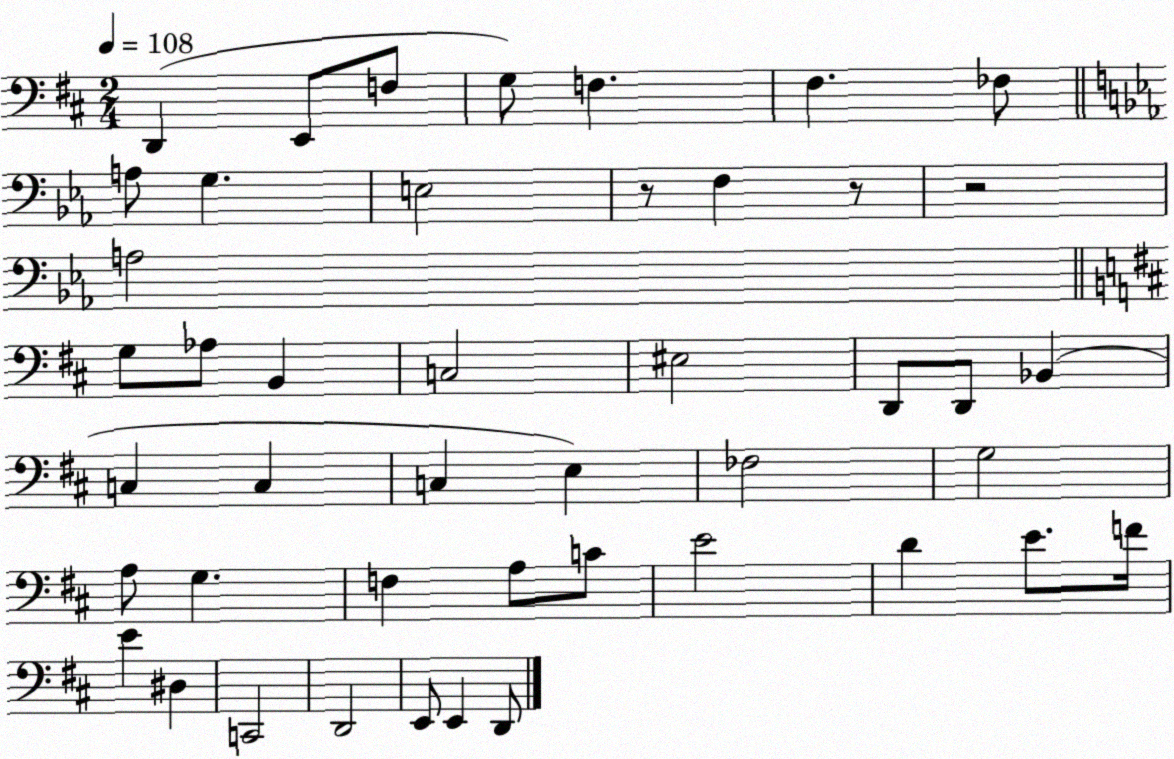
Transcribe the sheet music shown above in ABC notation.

X:1
T:
M:2/4
L:1/8
Q:1/4=108
K:D clef=bass
(D,,2 E,, =F, | G,) =F,3 | F,3 _F, ||
K:Eb clef=bass
=A, G,3 | =E,4 | z F,2 z | z4 |
=A,4 ||
K:D clef=bass
G, _A, B,,2 | =C,4 | ^E,4 | D,, D,, (_B,,2 |
=C,2 =C,2 | =C,2 E,2) | _F,4 | G,4 |
A, G,3 | =F,2 A, =C | E4 | D2 E3/2 =F/2 |
E2 ^D,2 | =C,,4 | D,,4 | E,, E,,2 D,, |]